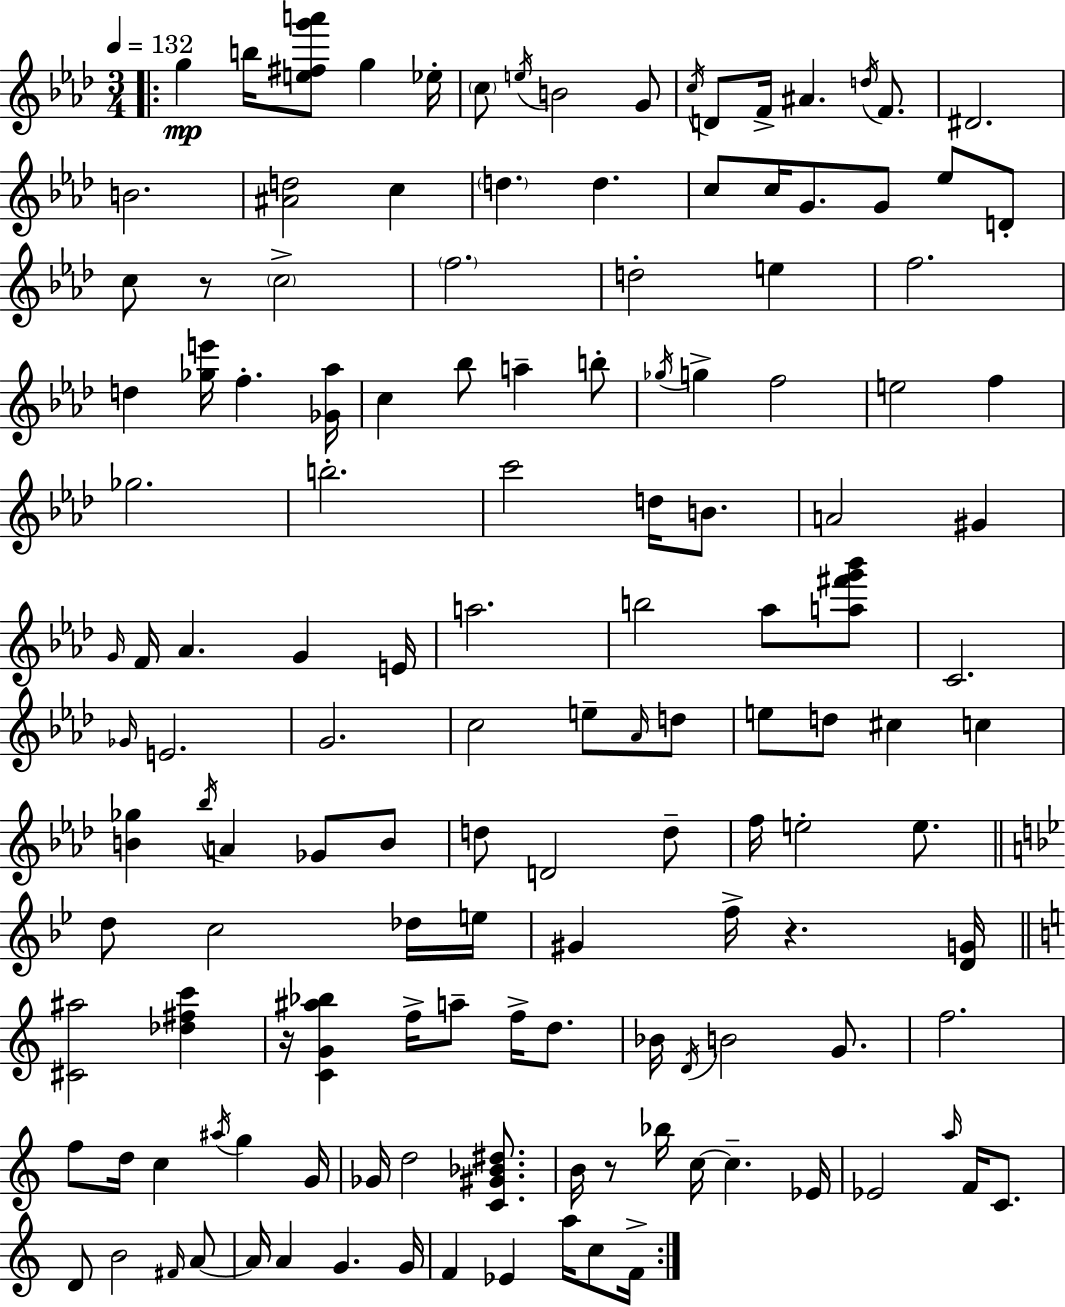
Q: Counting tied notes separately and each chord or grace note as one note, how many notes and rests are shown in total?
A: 139